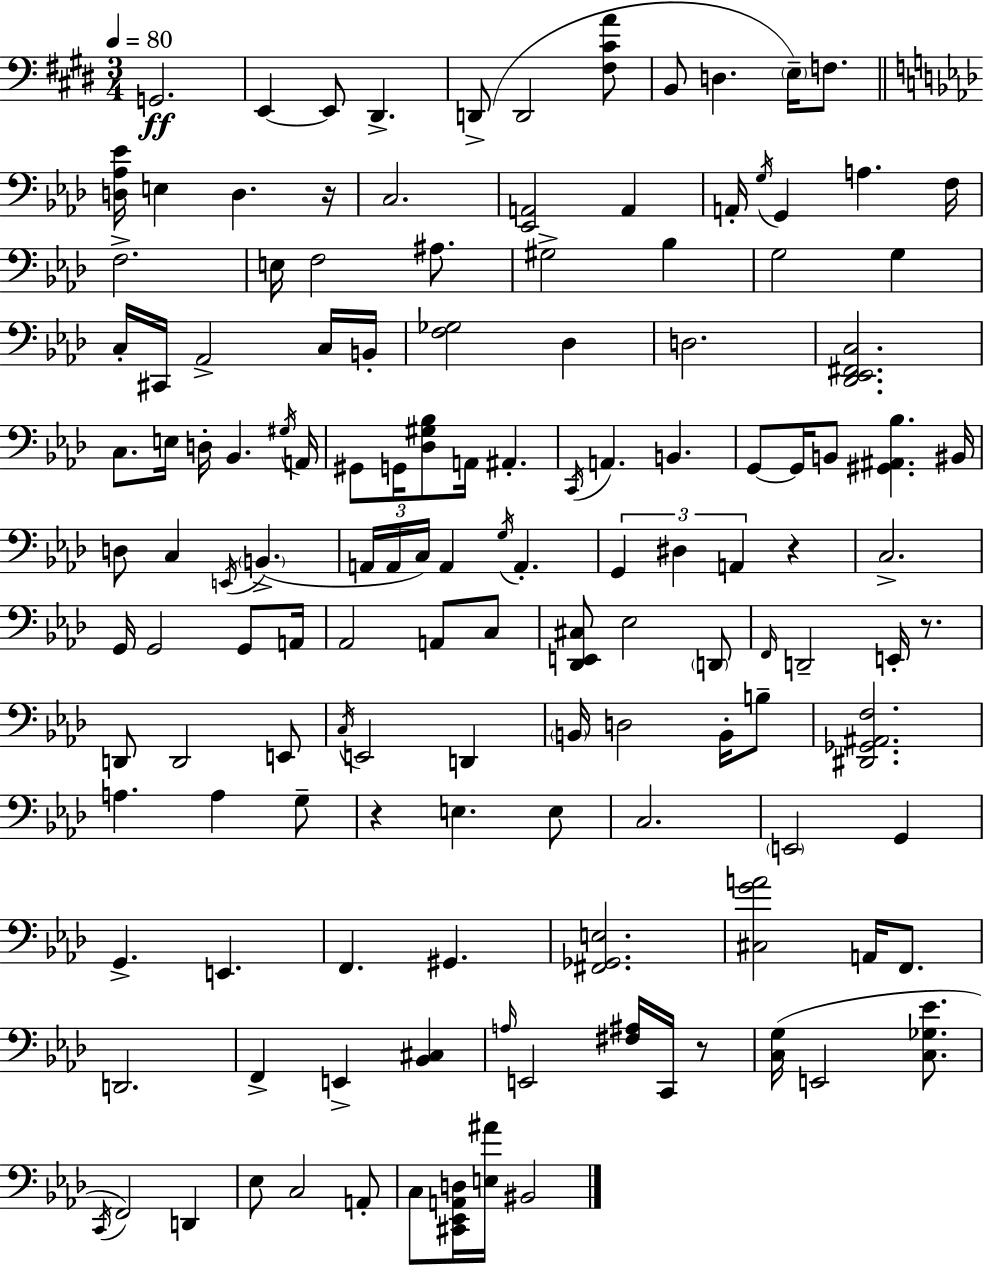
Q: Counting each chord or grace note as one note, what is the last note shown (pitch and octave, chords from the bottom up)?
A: B#2